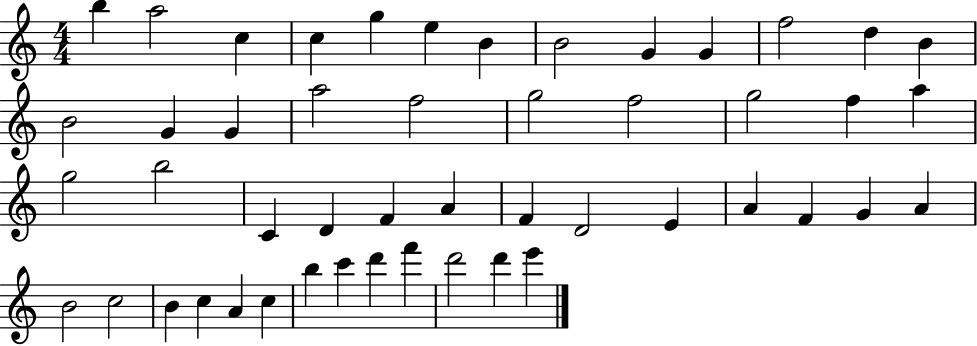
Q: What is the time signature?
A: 4/4